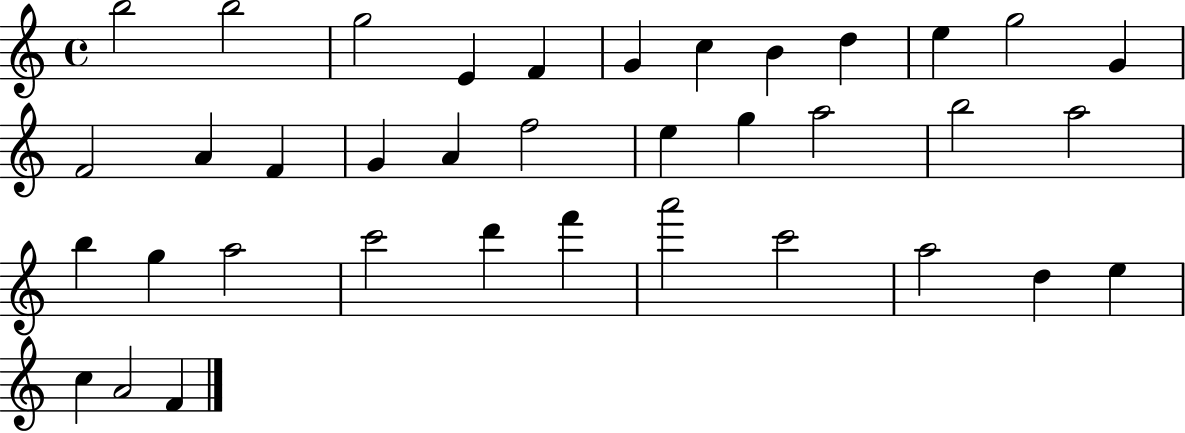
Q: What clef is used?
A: treble